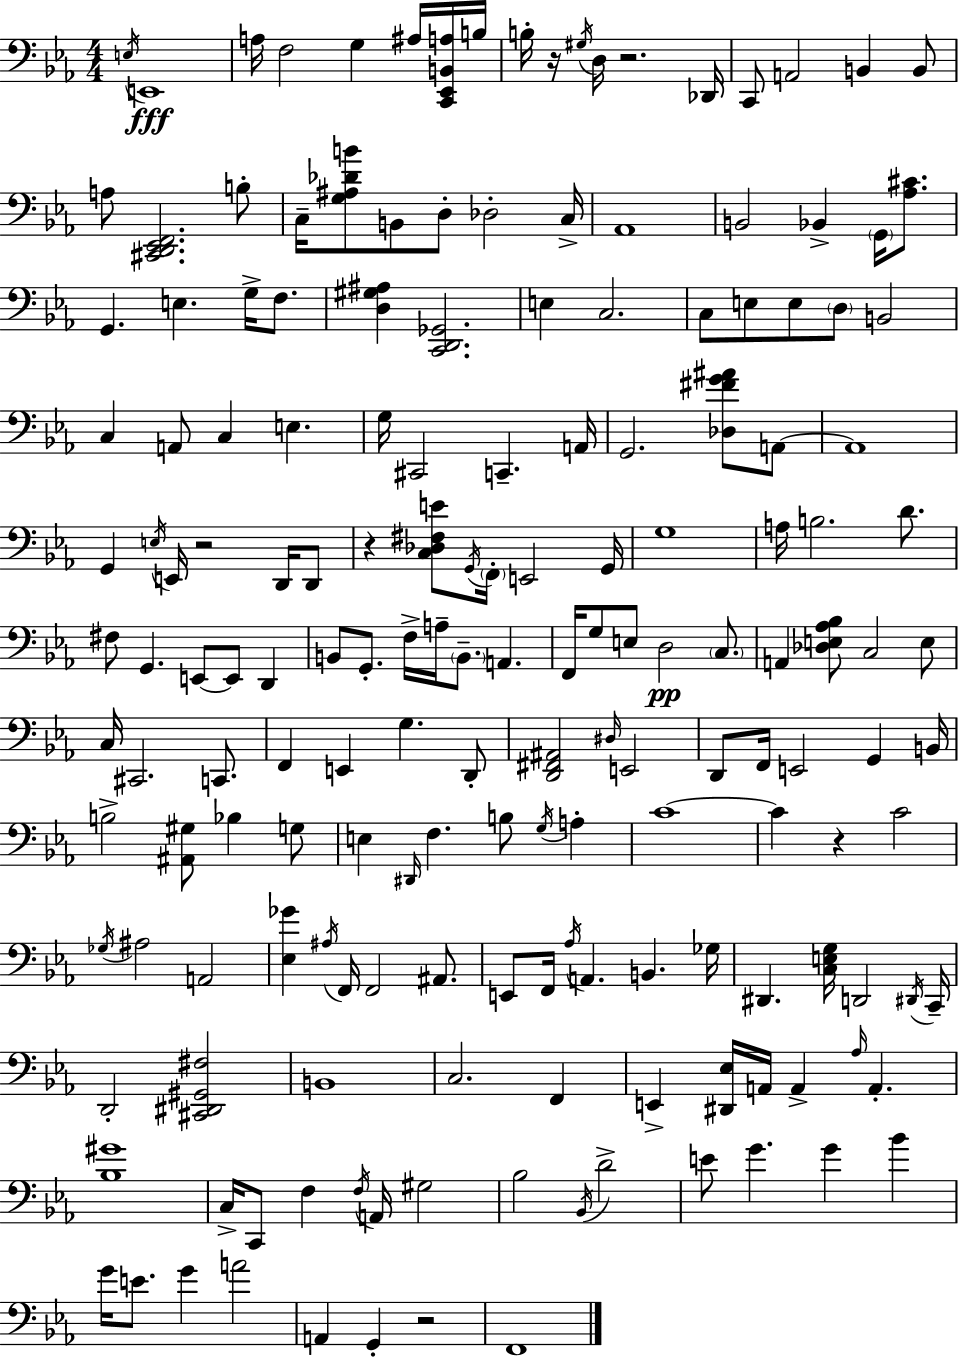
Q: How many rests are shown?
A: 6